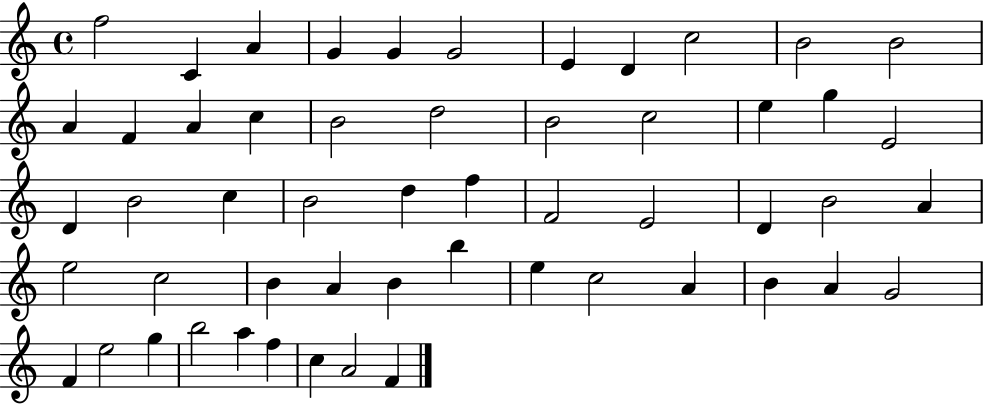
X:1
T:
M:C
L:1/8
K:C
f4 C2 A2 | G2 G2 G4 | E2 D2 c4 | B4 B4 |
A2 F2 A2 c2 | B4 d4 | B4 c4 | e2 g2 E4 |
D2 B4 c2 | B4 d2 f2 | F4 E4 | D2 B4 A2 |
e4 c4 | B2 A2 B2 b2 | e2 c4 A2 | B2 A2 G4 |
F2 e4 g2 | b4 a2 f2 | c2 A4 F2 |]